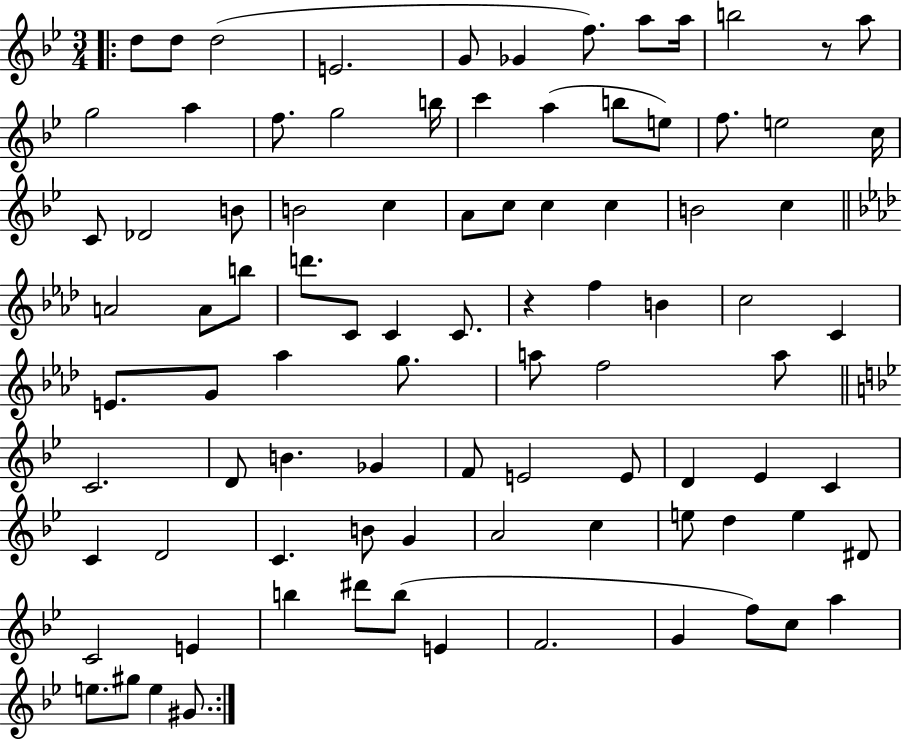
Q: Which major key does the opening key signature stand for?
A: Bb major